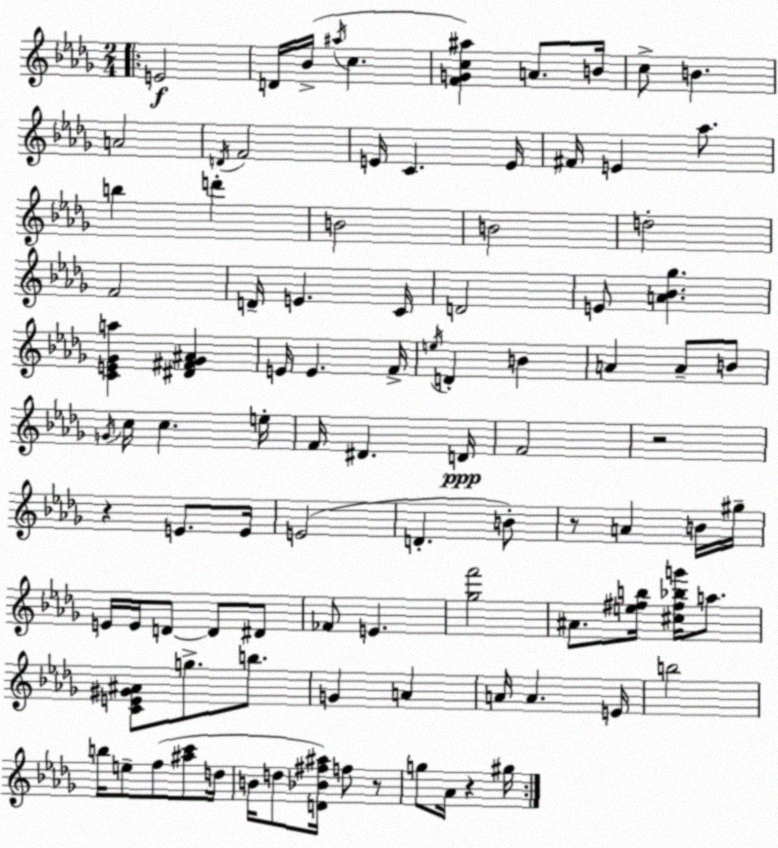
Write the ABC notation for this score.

X:1
T:
M:2/4
L:1/8
K:Bbm
|: !f!=E4 | =D/2 (!accent!B/2 {/^a/2} c3 | [F=Gc^a]2) =A3/2 =B/2 | !accent!c =B3 |
=A4 | {/=D/2} F4 | =E/2 C3 =E/2 | ^F/2 =E2 a3/2 |
=b2 .=d'2 | =B4 | =B4 | .=d4 |
F4 | !tenuto!=D/2 =E3 C/2 | =D4 | =E [=ABg]3 |
[C=EG=a]2 [^D^FG^A]2 | =E/2 =E3 !accent!F/2 | {/=e/2} .=D2 =B2 | =A2 !tenuto!=A =B |
{/=G/2} c/2 c3 .=e/2 | F/2 ^D3 !ppp!=D/2 | F4 | z4 |
z2 =E3/2 =E/2 | (=E4 | .=D3 .=B) | z =A2 =B/2 !tenuto!^g/2 |
=E/2 =E/2 =D- =D ^D | _F =E3 | [gf']4 | ^A3/2 [=e^f=b]/2 [^c^f_b=g']/2 =a3/2 |
[C=E^G^A] !accent!=g3/2 =b3/2 | =G2 =A2 | =A/2 =A3 =E/2 | =b4 |
=b/2 !tenuto!=e (f [^ac'] =d/2 | =B/2 =d [=D_B^f^a]/2) =f z | =g A/2 z2 ^g/2 :|